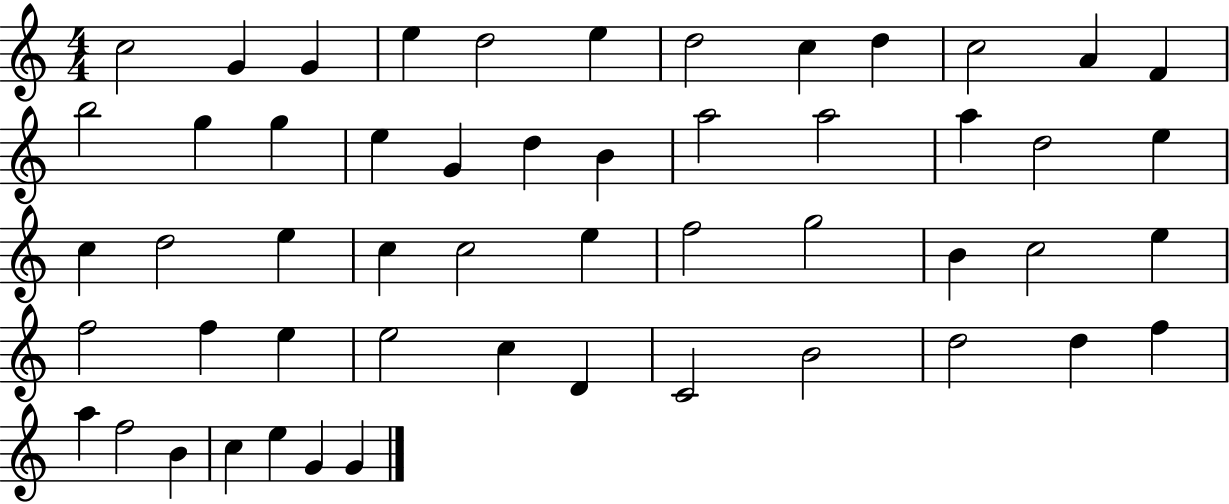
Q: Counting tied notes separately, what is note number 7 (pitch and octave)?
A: D5